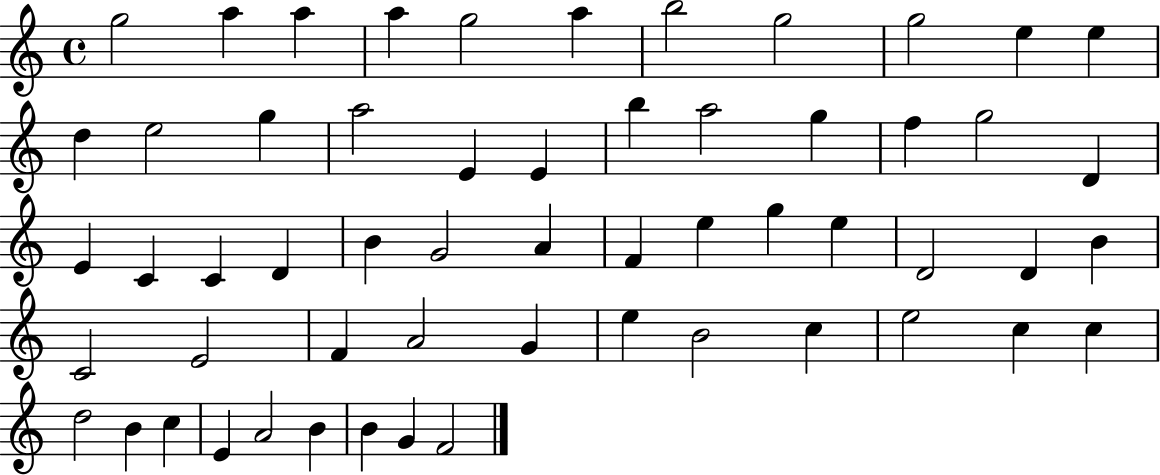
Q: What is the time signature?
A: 4/4